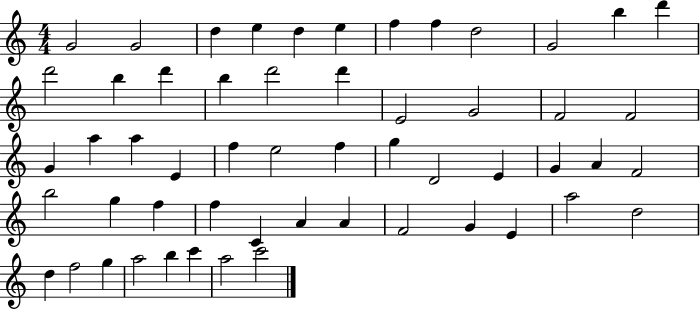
X:1
T:
M:4/4
L:1/8
K:C
G4 G4 | d2 e2 d2 e2 | f2 f2 d4 | G4 b2 d'2 |
d'4 b2 d'2 | b2 d'4 d'2 | E4 G4 | F4 F4 |
G2 a2 a2 E2 | f2 e4 f2 | g2 D4 E2 | G2 A2 F4 |
b4 g2 f2 | f2 C2 A2 A2 | F4 G2 E2 | a4 d4 |
d2 f4 g2 | a4 b2 c'2 | a4 c'4 |]